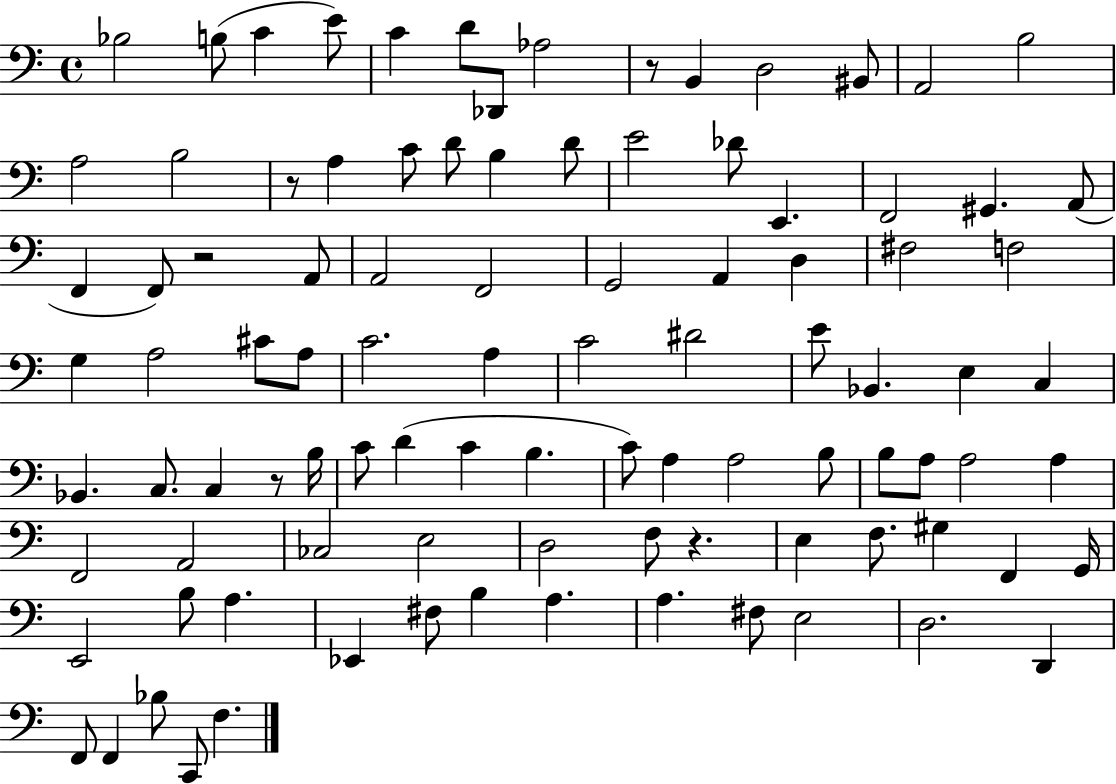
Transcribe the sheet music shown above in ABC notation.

X:1
T:
M:C
L:1/8
K:C clef=bass
_B,4 (=B, C2 E) | C2 D _D,, _A,4 | z B,,2 D,4 ^B,, | A,,4 B,4 |
A,4 B,4 | z A,2 C D B,2 D | E4 _D E,,3 | F,,4 ^G,,3 (A,, |
F,,2 F,,) z4 A,, | A,,4 F,,4 | G,,4 A,,2 D,2 | ^F,4 =F,4 |
G,2 A,4 ^C A, | C6 A,2 | C4 ^D4 | E _B,,3 E,2 C,2 |
_B,,3 C,3/2 C,2 z =B,/2 | C (D2 C2 B,3 | C) A,2 A,4 B, | B, A, A,4 A,2 |
F,,4 A,,4 | _C,4 E,4 | D,4 F, z3 | E,2 F,3/2 ^G,2 F,,2 =G,,/2 |
E,,4 B, A,3 | _E,,2 ^F, B,2 A,3 | A,3 ^F, E,4 | D,6 D,,2 |
F,, F,,2 _B, C,, F,3 |]